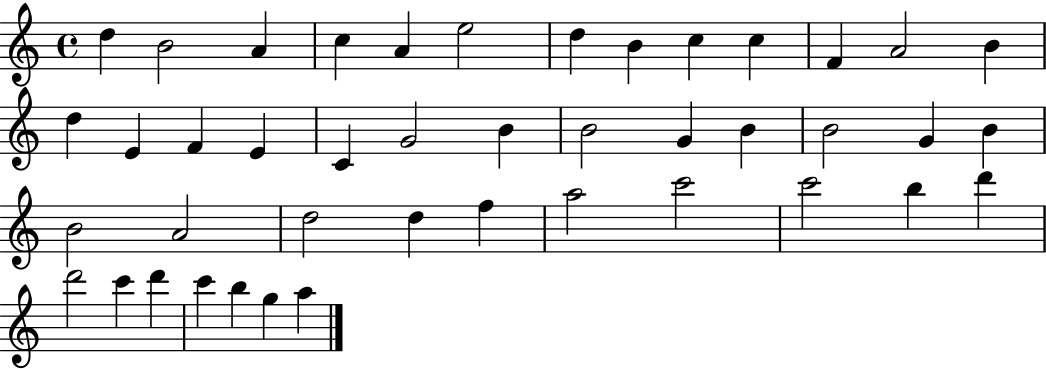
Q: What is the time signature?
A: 4/4